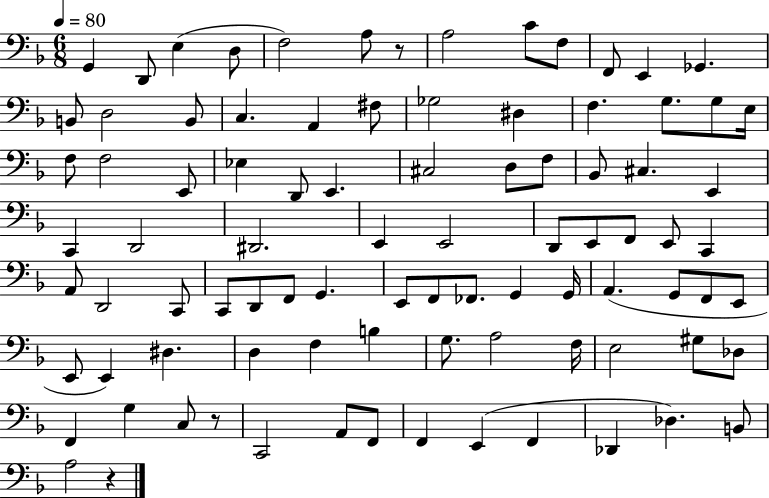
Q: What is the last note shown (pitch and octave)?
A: A3